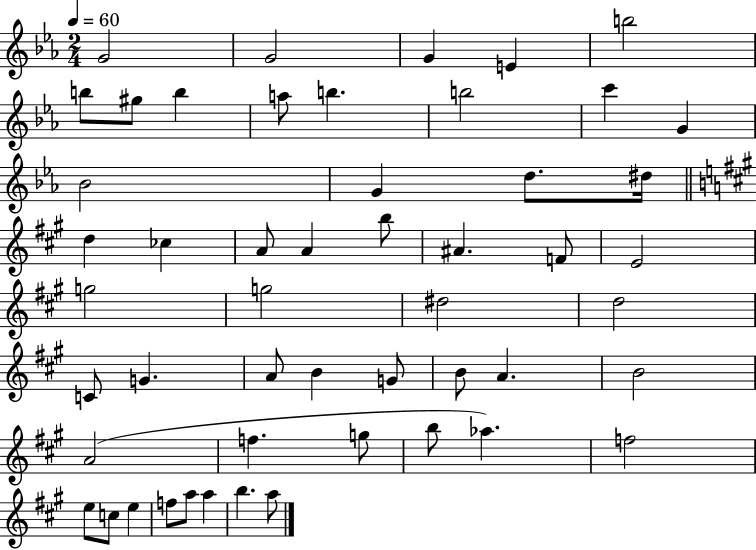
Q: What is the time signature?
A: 2/4